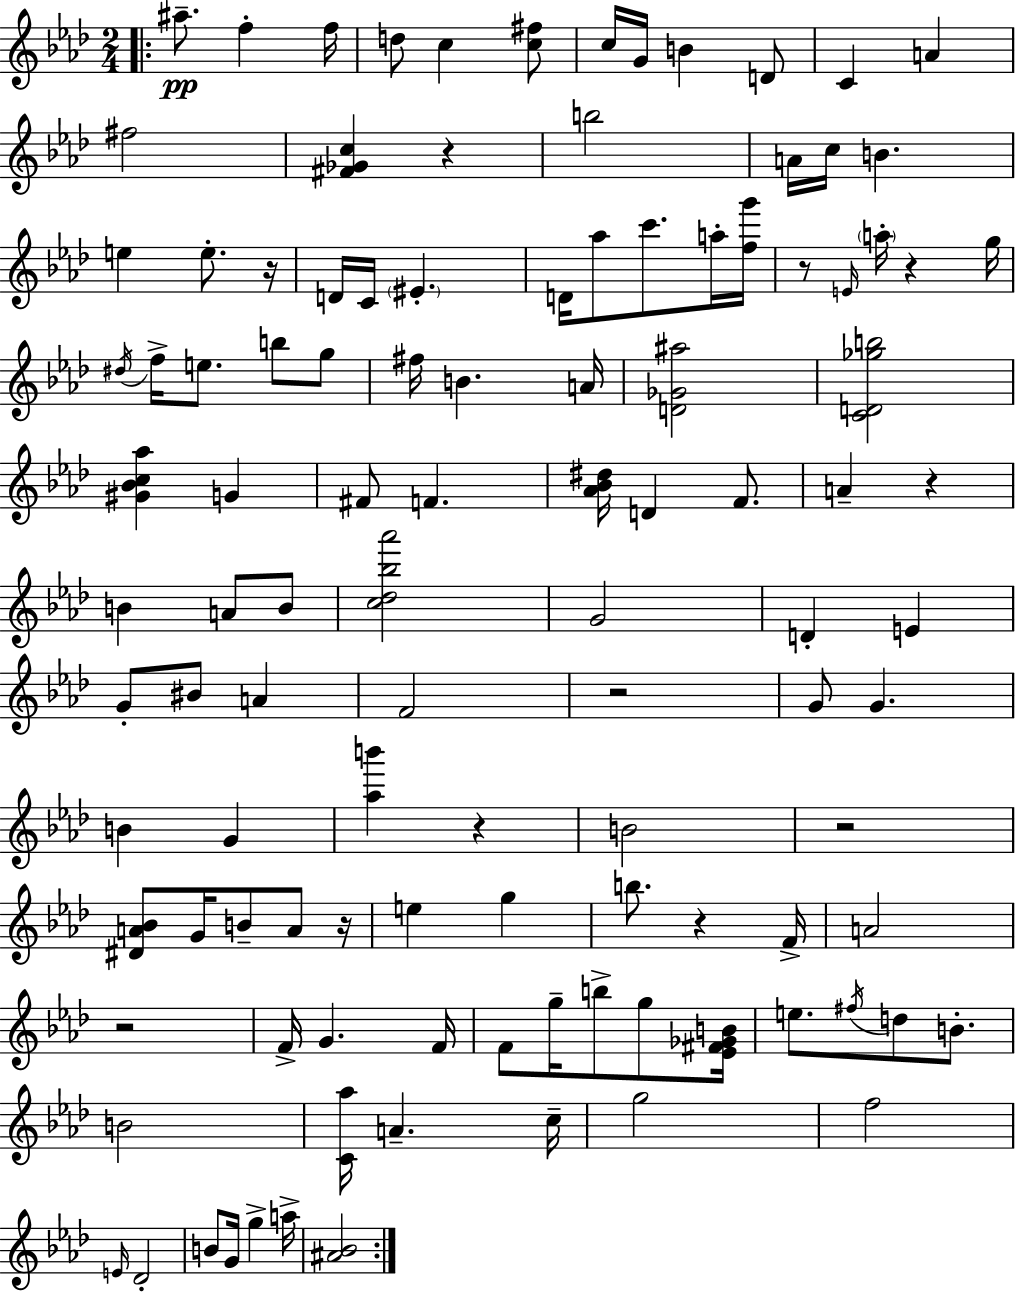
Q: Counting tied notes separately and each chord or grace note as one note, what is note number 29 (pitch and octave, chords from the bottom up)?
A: E4